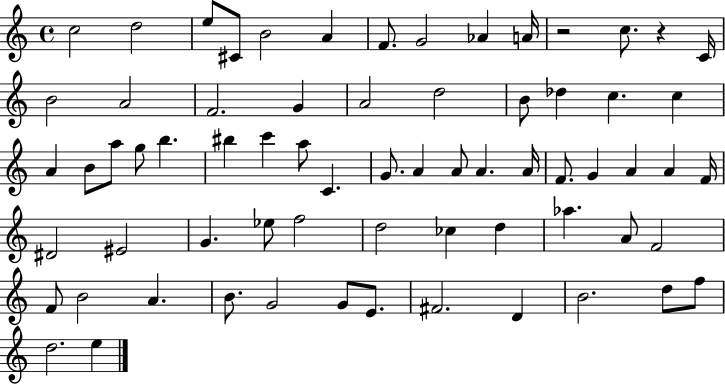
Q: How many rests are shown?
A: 2